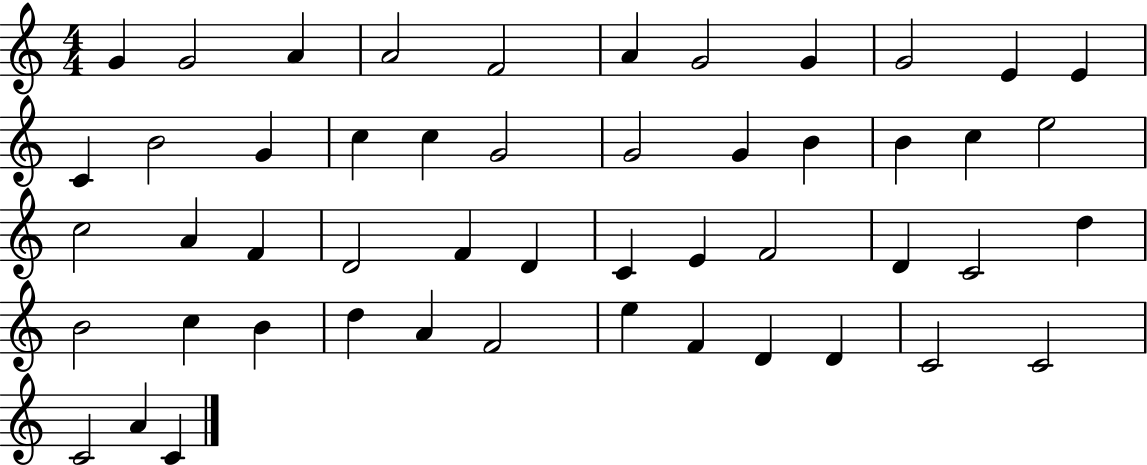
X:1
T:
M:4/4
L:1/8
K:C
G2 G4 A2 | A4 F4 | A2 G4 G2 | G4 E2 E2 |
C2 B4 G2 | c2 c2 G4 | G4 G2 B2 | B2 c2 e4 |
c4 A2 F2 | D4 F2 D2 | C2 E2 F4 | D2 C4 d2 |
B4 c2 B2 | d2 A2 F4 | e2 F2 D2 D2 | C4 C4 |
C4 A2 C2 |]